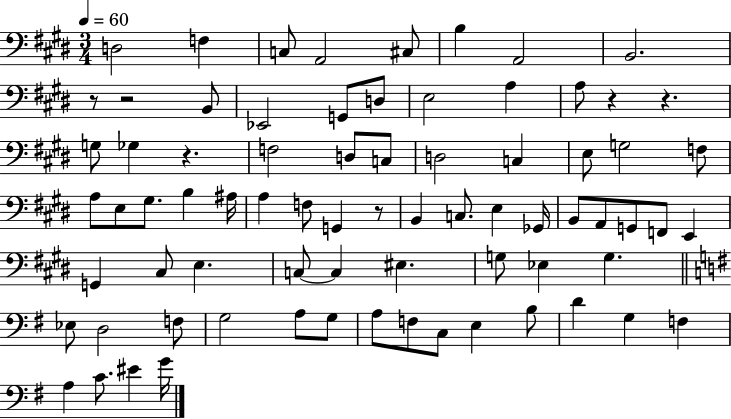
X:1
T:
M:3/4
L:1/8
Q:1/4=60
K:E clef=bass
=D,4 =F,2 | =C, A,,4 ^C, | B,2 A,,4 | B,,6 |
z z4 B,, | _E,,4 =G,, =D, | E,4 A,2 | A, z2 z3 |
=G, _G,2 z3 | =F,4 =D, =C, | =D,4 =C,2 | E, =G,4 =F, |
A, E, G,3/2 B,2 ^A,/2 | A,2 =F, =G,,2 z | B,,2 =C,3/2 E,2 _G,,/2 | B,, A,, =G,, =F,, E,,2 |
=G,,2 C, E,3 | =C,- =C,2 ^E,3 | =G, _E,2 =G,3 ||
K:G clef=bass
_E, D,4 =F, | G,4 A, G, | A, =F, C, E,2 B, | D2 G,2 =F,2 |
A,2 C3/2 ^E2 G/2 |]